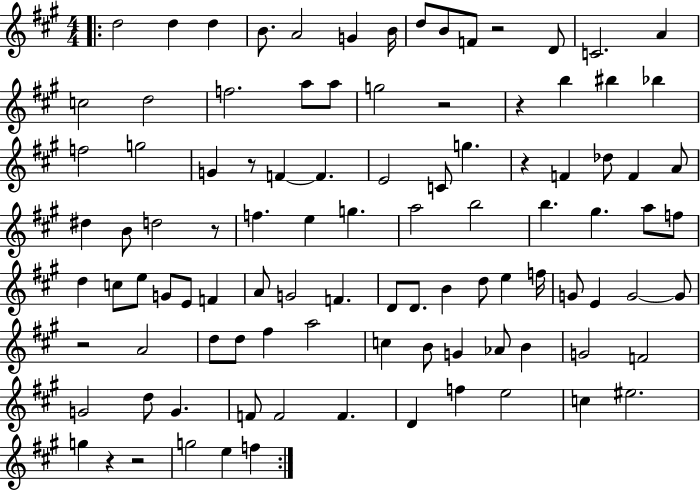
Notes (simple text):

D5/h D5/q D5/q B4/e. A4/h G4/q B4/s D5/e B4/e F4/e R/h D4/e C4/h. A4/q C5/h D5/h F5/h. A5/e A5/e G5/h R/h R/q B5/q B#5/q Bb5/q F5/h G5/h G4/q R/e F4/q F4/q. E4/h C4/e G5/q. R/q F4/q Db5/e F4/q A4/e D#5/q B4/e D5/h R/e F5/q. E5/q G5/q. A5/h B5/h B5/q. G#5/q. A5/e F5/e D5/q C5/e E5/e G4/e E4/e F4/q A4/e G4/h F4/q. D4/e D4/e. B4/q D5/e E5/q F5/s G4/e E4/q G4/h G4/e R/h A4/h D5/e D5/e F#5/q A5/h C5/q B4/e G4/q Ab4/e B4/q G4/h F4/h G4/h D5/e G4/q. F4/e F4/h F4/q. D4/q F5/q E5/h C5/q E#5/h. G5/q R/q R/h G5/h E5/q F5/q